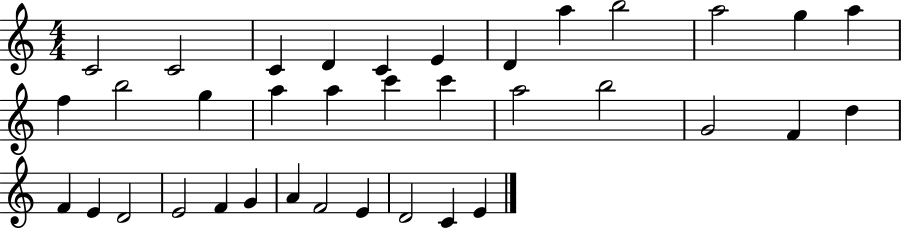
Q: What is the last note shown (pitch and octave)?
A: E4